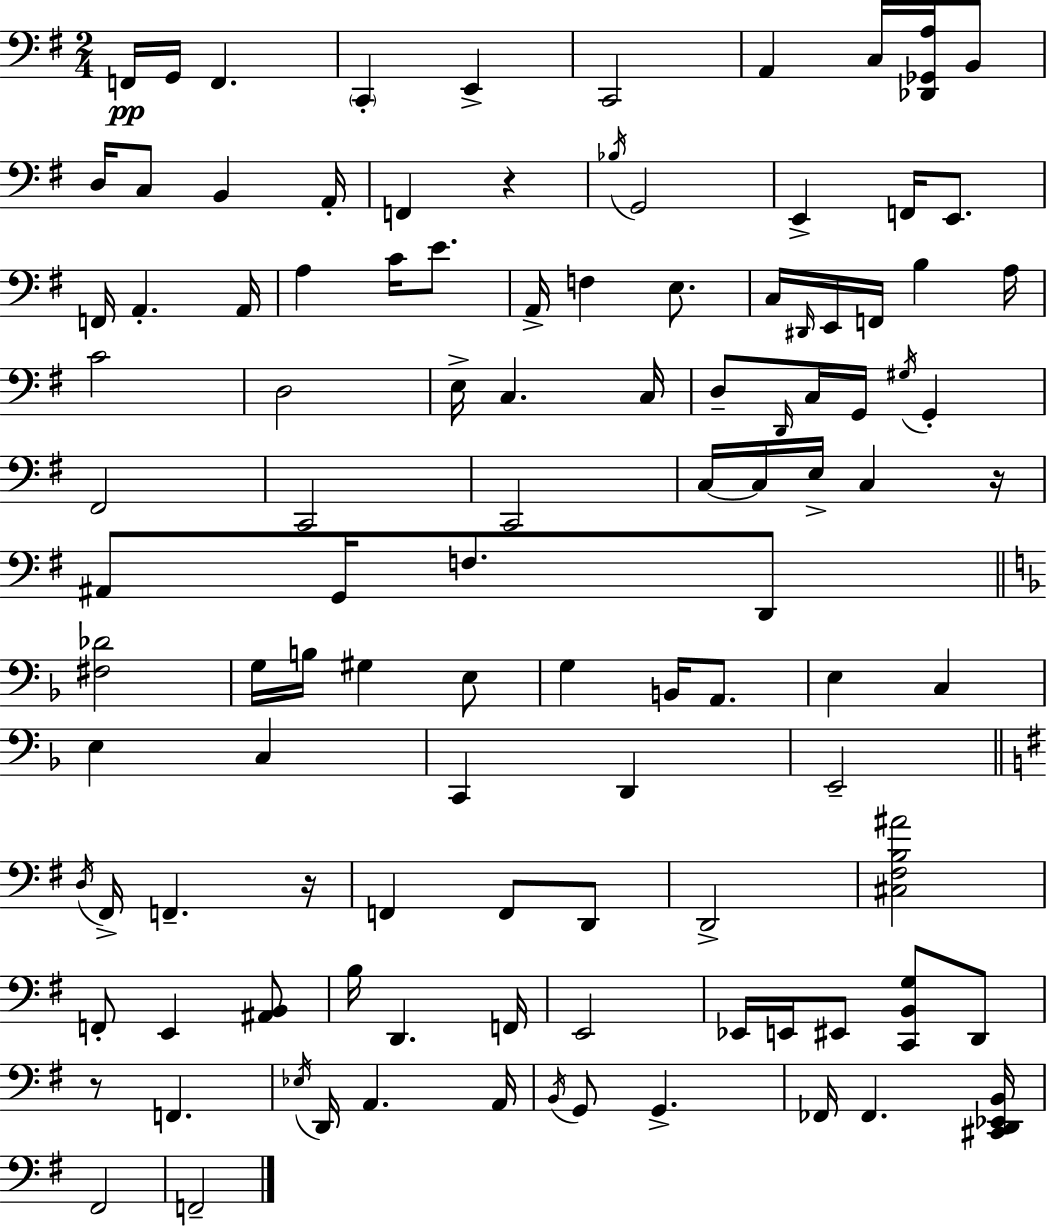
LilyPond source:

{
  \clef bass
  \numericTimeSignature
  \time 2/4
  \key e \minor
  f,16\pp g,16 f,4. | \parenthesize c,4-. e,4-> | c,2 | a,4 c16 <des, ges, a>16 b,8 | \break d16 c8 b,4 a,16-. | f,4 r4 | \acciaccatura { bes16 } g,2 | e,4-> f,16 e,8. | \break f,16 a,4.-. a,16 | a4 c'16 e'8. | a,16-> f4 e8. | c16 \grace { dis,16 } e,16 f,16 b4 a16 | \break c'2 | d2 | e16-> c4. c16 | d8-- \grace { d,16 } c16 g,16 \acciaccatura { gis16 } g,4-. | \break fis,2 | c,2 | c,2 | c16~ c16 e16-> c4 r16 | \break ais,8 g,16 f8. d,8 | \bar "||" \break \key d \minor <fis des'>2 | g16 b16 gis4 e8 | g4 b,16 a,8. | e4 c4 | \break e4 c4 | c,4 d,4 | e,2-- | \bar "||" \break \key e \minor \acciaccatura { d16 } fis,16-> f,4.-- r16 | f,4 f,8 d,8 | d,2-> | <cis fis b ais'>2 | \break f,8-. e,4 <ais, b,>8 | b16 d,4. f,16 | e,2 | ees,16 e,16 eis,8 <c, b, g>8 d,8 | \break r8 f,4. | \acciaccatura { ees16 } d,16 a,4. a,16 | \acciaccatura { b,16 } g,8 g,4.-> | fes,16 fes,4. <cis, d, ees, b,>16 | \break fis,2 | f,2-- | \bar "|."
}